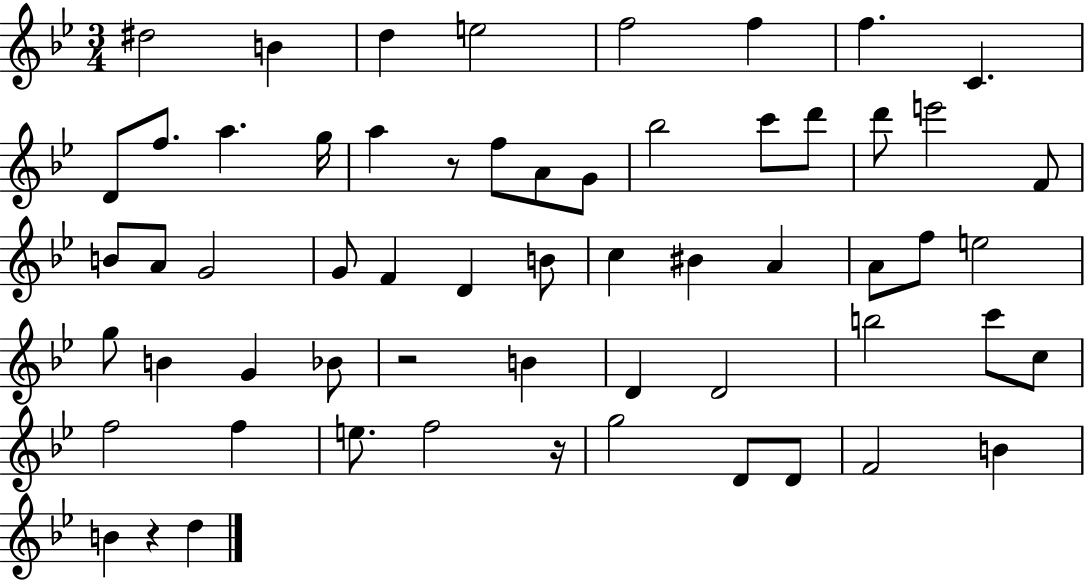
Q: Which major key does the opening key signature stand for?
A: Bb major